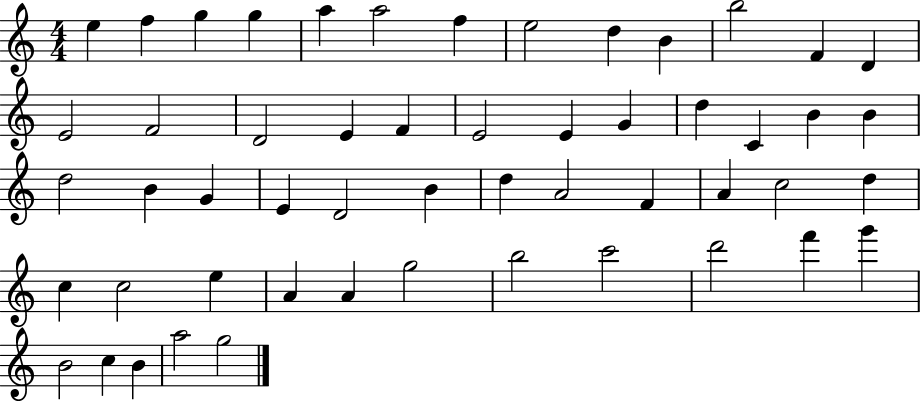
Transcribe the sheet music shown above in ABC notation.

X:1
T:
M:4/4
L:1/8
K:C
e2 f2 g2 g2 | a2 a4 f2 | e4 d2 B2 | b4 F2 D2 |
E4 F4 | D4 E2 F2 | E4 E2 G2 | d2 C2 B2 B2 |
d4 B2 G2 | E2 D4 B2 | d2 A4 F2 | A2 c4 d2 |
c2 c4 e2 | A2 A2 g4 | b4 c'4 | d'4 f'2 g'2 |
B4 c2 B2 | a4 g4 |]